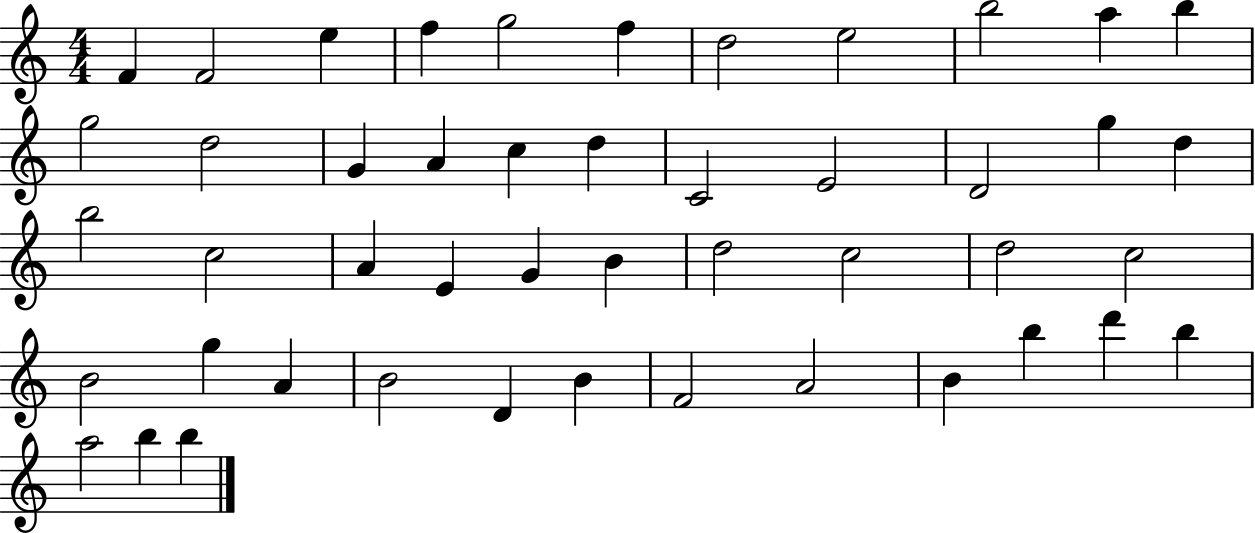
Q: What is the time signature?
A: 4/4